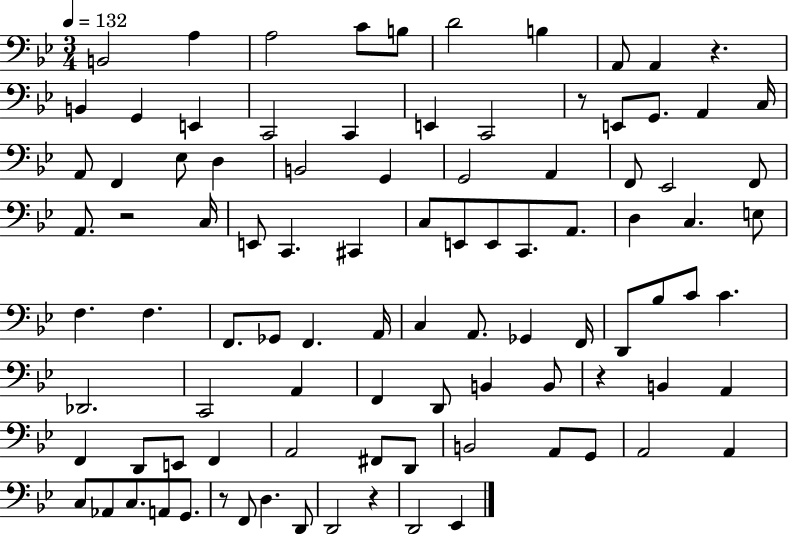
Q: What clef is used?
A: bass